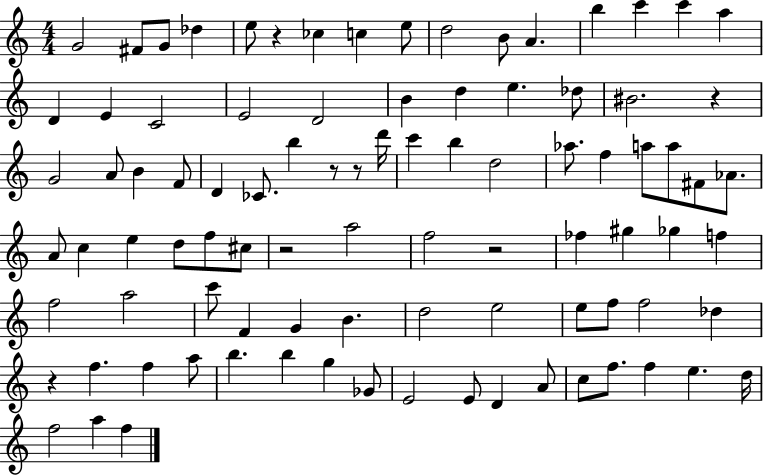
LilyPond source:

{
  \clef treble
  \numericTimeSignature
  \time 4/4
  \key c \major
  g'2 fis'8 g'8 des''4 | e''8 r4 ces''4 c''4 e''8 | d''2 b'8 a'4. | b''4 c'''4 c'''4 a''4 | \break d'4 e'4 c'2 | e'2 d'2 | b'4 d''4 e''4. des''8 | bis'2. r4 | \break g'2 a'8 b'4 f'8 | d'4 ces'8. b''4 r8 r8 d'''16 | c'''4 b''4 d''2 | aes''8. f''4 a''8 a''8 fis'8 aes'8. | \break a'8 c''4 e''4 d''8 f''8 cis''8 | r2 a''2 | f''2 r2 | fes''4 gis''4 ges''4 f''4 | \break f''2 a''2 | c'''8 f'4 g'4 b'4. | d''2 e''2 | e''8 f''8 f''2 des''4 | \break r4 f''4. f''4 a''8 | b''4. b''4 g''4 ges'8 | e'2 e'8 d'4 a'8 | c''8 f''8. f''4 e''4. d''16 | \break f''2 a''4 f''4 | \bar "|."
}